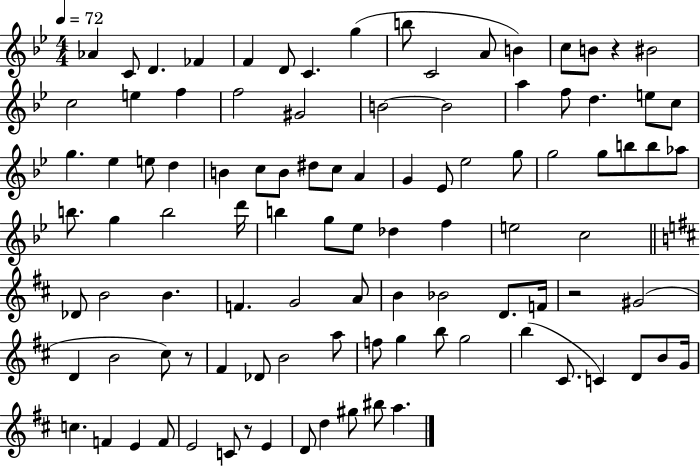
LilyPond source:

{
  \clef treble
  \numericTimeSignature
  \time 4/4
  \key bes \major
  \tempo 4 = 72
  aes'4 c'8 d'4. fes'4 | f'4 d'8 c'4. g''4( | b''8 c'2 a'8 b'4) | c''8 b'8 r4 bis'2 | \break c''2 e''4 f''4 | f''2 gis'2 | b'2~ b'2 | a''4 f''8 d''4. e''8 c''8 | \break g''4. ees''4 e''8 d''4 | b'4 c''8 b'8 dis''8 c''8 a'4 | g'4 ees'8 ees''2 g''8 | g''2 g''8 b''8 b''8 aes''8 | \break b''8. g''4 b''2 d'''16 | b''4 g''8 ees''8 des''4 f''4 | e''2 c''2 | \bar "||" \break \key d \major des'8 b'2 b'4. | f'4. g'2 a'8 | b'4 bes'2 d'8. f'16 | r2 gis'2( | \break d'4 b'2 cis''8) r8 | fis'4 des'8 b'2 a''8 | f''8 g''4 b''8 g''2 | b''4( cis'8. c'4) d'8 b'8 g'16 | \break c''4. f'4 e'4 f'8 | e'2 c'8 r8 e'4 | d'8 d''4 gis''8 bis''8 a''4. | \bar "|."
}